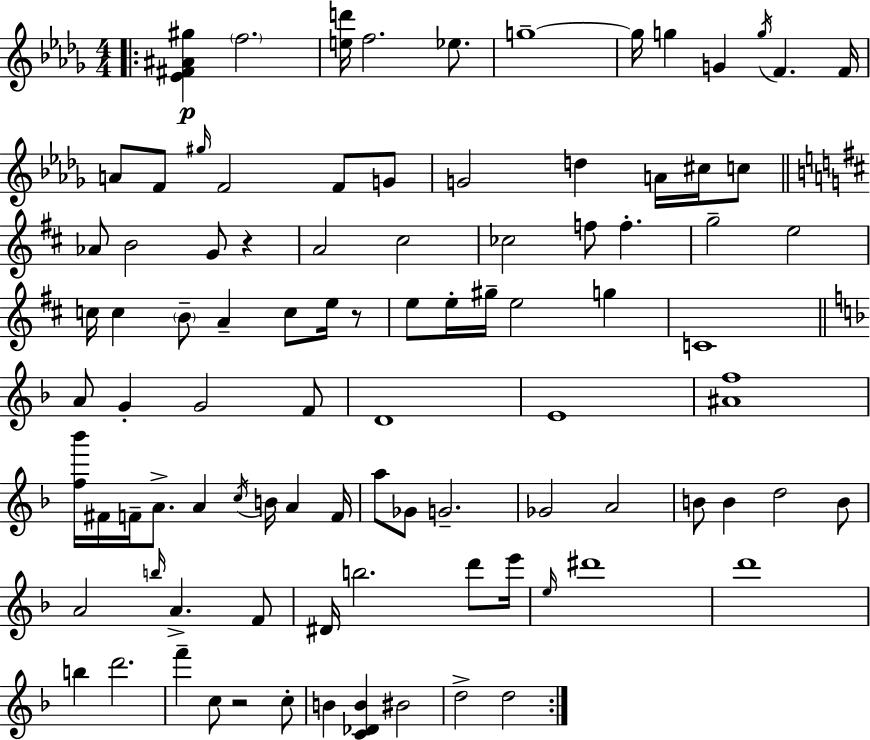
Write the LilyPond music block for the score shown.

{
  \clef treble
  \numericTimeSignature
  \time 4/4
  \key bes \minor
  \repeat volta 2 { \bar ".|:" <ees' fis' ais' gis''>4\p \parenthesize f''2. | <e'' d'''>16 f''2. ees''8. | g''1--~ | g''16 g''4 g'4 \acciaccatura { g''16 } f'4. f'16 | \break a'8 f'8 \grace { gis''16 } f'2 f'8 g'8 | g'2 d''4 a'16 cis''16 c''8 | \bar "||" \break \key d \major aes'8 b'2 g'8 r4 | a'2 cis''2 | ces''2 f''8 f''4.-. | g''2-- e''2 | \break c''16 c''4 \parenthesize b'8-- a'4-- c''8 e''16 r8 | e''8 e''16-. gis''16-- e''2 g''4 | c'1 | \bar "||" \break \key f \major a'8 g'4-. g'2 f'8 | d'1 | e'1 | <ais' f''>1 | \break <f'' bes'''>16 fis'16 f'16-- a'8.-> a'4 \acciaccatura { c''16 } b'16 a'4 f'16 | a''8 ges'8 g'2.-- | ges'2 a'2 | b'8 b'4 d''2 b'8 | \break a'2 \grace { b''16 } a'4.-> f'8 | dis'16 b''2. d'''8 e'''16 | \grace { e''16 } dis'''1 | d'''1 | \break b''4 d'''2. | f'''4-- c''8 r2 c''8-. | b'4 <c' des' b'>4 bis'2 | d''2-> d''2 | \break }
}